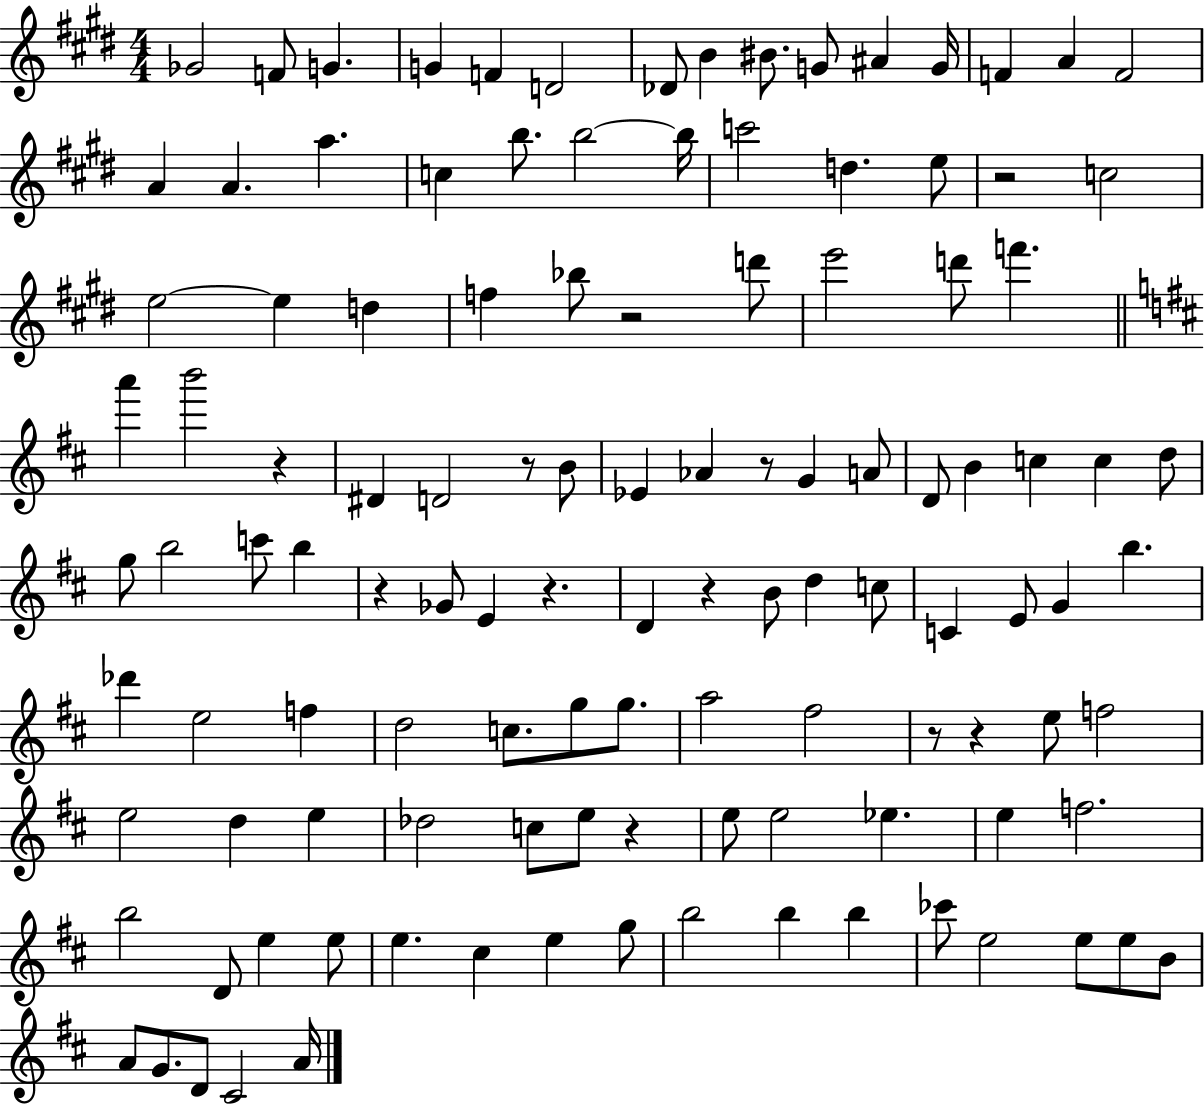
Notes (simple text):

Gb4/h F4/e G4/q. G4/q F4/q D4/h Db4/e B4/q B#4/e. G4/e A#4/q G4/s F4/q A4/q F4/h A4/q A4/q. A5/q. C5/q B5/e. B5/h B5/s C6/h D5/q. E5/e R/h C5/h E5/h E5/q D5/q F5/q Bb5/e R/h D6/e E6/h D6/e F6/q. A6/q B6/h R/q D#4/q D4/h R/e B4/e Eb4/q Ab4/q R/e G4/q A4/e D4/e B4/q C5/q C5/q D5/e G5/e B5/h C6/e B5/q R/q Gb4/e E4/q R/q. D4/q R/q B4/e D5/q C5/e C4/q E4/e G4/q B5/q. Db6/q E5/h F5/q D5/h C5/e. G5/e G5/e. A5/h F#5/h R/e R/q E5/e F5/h E5/h D5/q E5/q Db5/h C5/e E5/e R/q E5/e E5/h Eb5/q. E5/q F5/h. B5/h D4/e E5/q E5/e E5/q. C#5/q E5/q G5/e B5/h B5/q B5/q Cb6/e E5/h E5/e E5/e B4/e A4/e G4/e. D4/e C#4/h A4/s